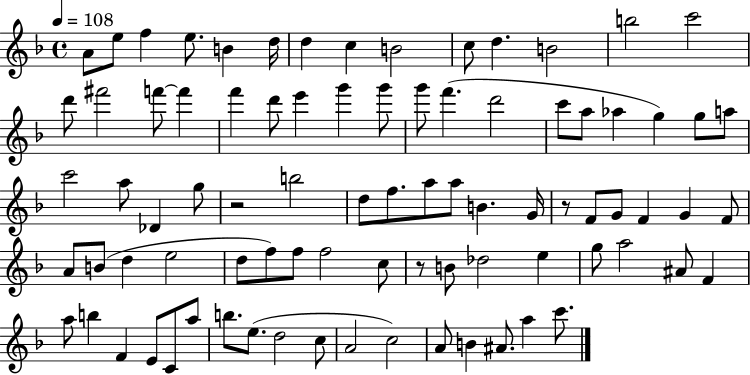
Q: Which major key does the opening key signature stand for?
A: F major